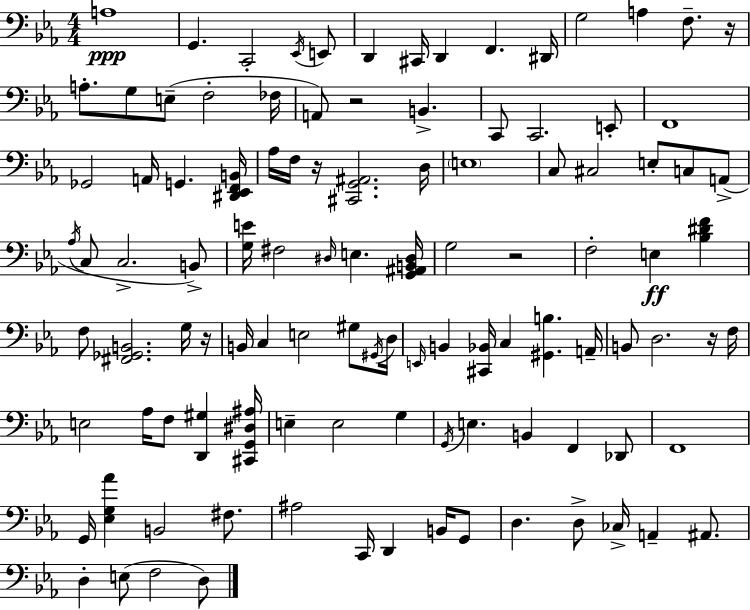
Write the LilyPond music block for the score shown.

{
  \clef bass
  \numericTimeSignature
  \time 4/4
  \key c \minor
  a1\ppp | g,4. c,2-. \acciaccatura { ees,16 } e,8 | d,4 cis,16 d,4 f,4. dis,16 | g2 a4 f8.-- r16 | \break a8.-. g8 e8--( f2-. fes16 | a,8) r2 b,4.-> | c,8 c,2. e,8-. | f,1 | \break ges,2 a,16 g,4. <dis, ees, f, b,>16 | aes16 f16 r16 <cis, g, ais,>2. d16 | \parenthesize e1 | c8 cis2 e8-. c8 a,8->( | \break \acciaccatura { aes16 } c8 c2.-> b,8->) | <g e'>16 fis2 \grace { dis16 } e4. <g, ais, b, dis>16 | g2 r2 | f2-. e4\ff <bes dis' f'>4 | \break f8 <fis, ges, b,>2. g16 r16 | b,16 c4 e2 gis8 \acciaccatura { gis,16 } d16 | \grace { e,16 } b,4 <cis, bes,>16 c4 <gis, b>4. a,16-- | b,8 d2. r16 f16 | \break e2 aes16 f8 <d, gis>4 <cis, g, dis ais>16 | e4-- e2 g4 | \acciaccatura { g,16 } e4. b,4 f,4 des,8 | f,1 | \break g,16 <ees g aes'>4 b,2 fis8. | ais2 c,16 d,4 b,16 g,8 | d4. d8-> ces16-> a,4-- ais,8. | d4-. e8( f2 d8) | \break \bar "|."
}